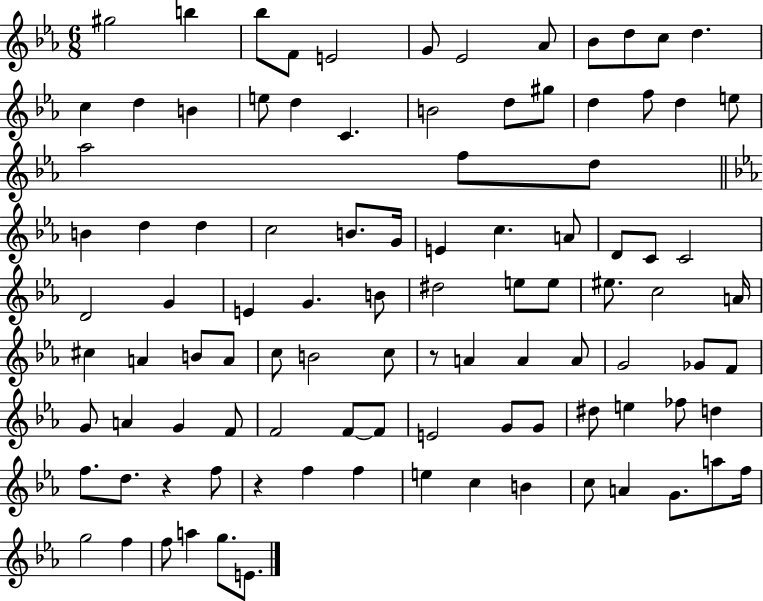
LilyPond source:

{
  \clef treble
  \numericTimeSignature
  \time 6/8
  \key ees \major
  gis''2 b''4 | bes''8 f'8 e'2 | g'8 ees'2 aes'8 | bes'8 d''8 c''8 d''4. | \break c''4 d''4 b'4 | e''8 d''4 c'4. | b'2 d''8 gis''8 | d''4 f''8 d''4 e''8 | \break aes''2 f''8 d''8 | \bar "||" \break \key c \minor b'4 d''4 d''4 | c''2 b'8. g'16 | e'4 c''4. a'8 | d'8 c'8 c'2 | \break d'2 g'4 | e'4 g'4. b'8 | dis''2 e''8 e''8 | eis''8. c''2 a'16 | \break cis''4 a'4 b'8 a'8 | c''8 b'2 c''8 | r8 a'4 a'4 a'8 | g'2 ges'8 f'8 | \break g'8 a'4 g'4 f'8 | f'2 f'8~ f'8 | e'2 g'8 g'8 | dis''8 e''4 fes''8 d''4 | \break f''8. d''8. r4 f''8 | r4 f''4 f''4 | e''4 c''4 b'4 | c''8 a'4 g'8. a''8 f''16 | \break g''2 f''4 | f''8 a''4 g''8. e'8. | \bar "|."
}